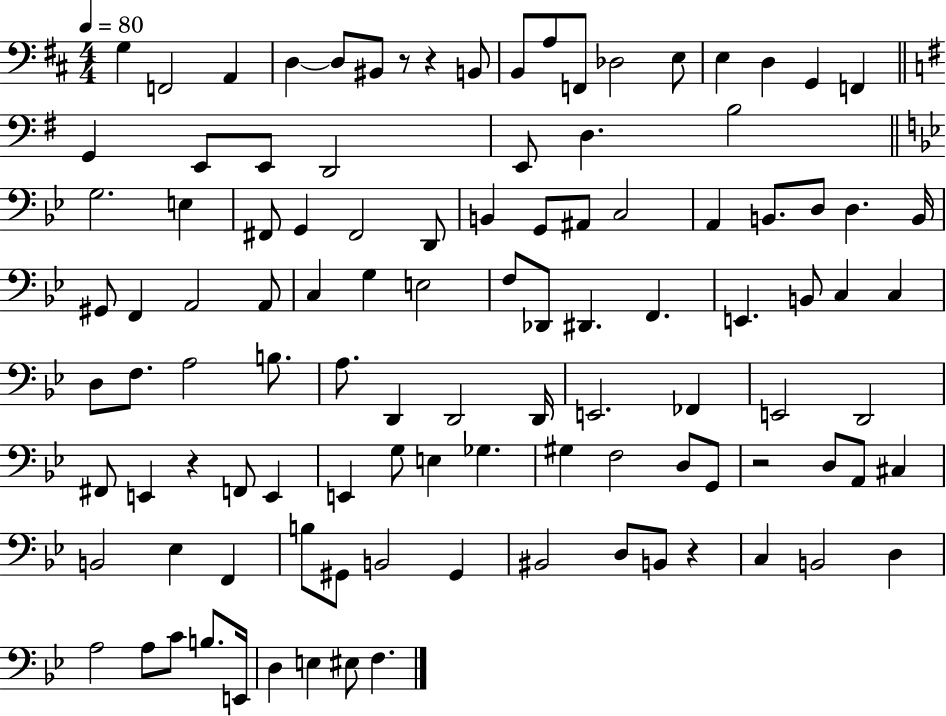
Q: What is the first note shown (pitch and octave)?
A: G3